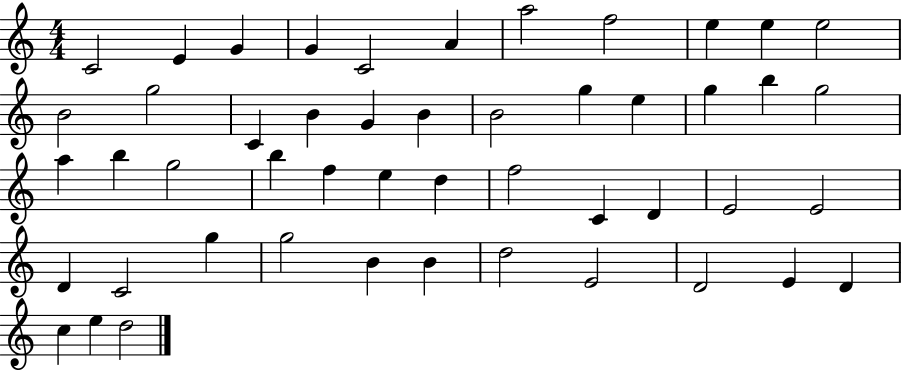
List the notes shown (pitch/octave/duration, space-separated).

C4/h E4/q G4/q G4/q C4/h A4/q A5/h F5/h E5/q E5/q E5/h B4/h G5/h C4/q B4/q G4/q B4/q B4/h G5/q E5/q G5/q B5/q G5/h A5/q B5/q G5/h B5/q F5/q E5/q D5/q F5/h C4/q D4/q E4/h E4/h D4/q C4/h G5/q G5/h B4/q B4/q D5/h E4/h D4/h E4/q D4/q C5/q E5/q D5/h